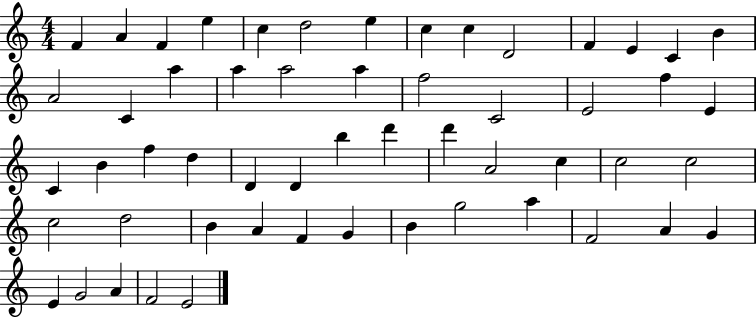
F4/q A4/q F4/q E5/q C5/q D5/h E5/q C5/q C5/q D4/h F4/q E4/q C4/q B4/q A4/h C4/q A5/q A5/q A5/h A5/q F5/h C4/h E4/h F5/q E4/q C4/q B4/q F5/q D5/q D4/q D4/q B5/q D6/q D6/q A4/h C5/q C5/h C5/h C5/h D5/h B4/q A4/q F4/q G4/q B4/q G5/h A5/q F4/h A4/q G4/q E4/q G4/h A4/q F4/h E4/h